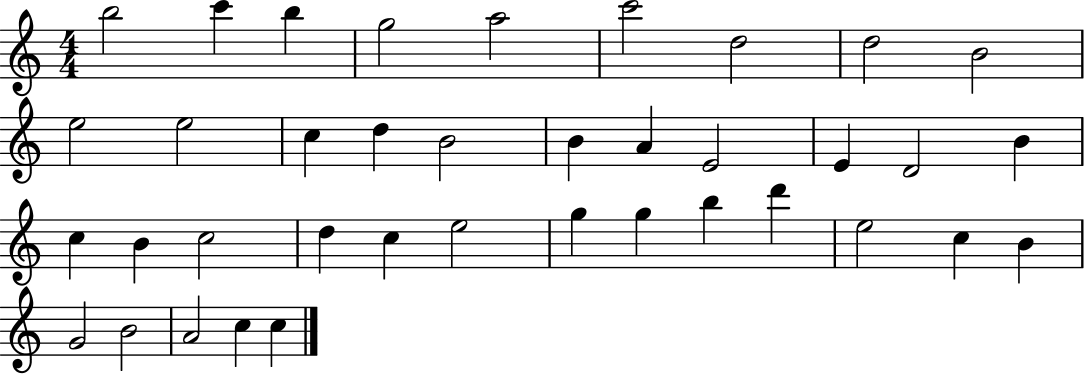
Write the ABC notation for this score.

X:1
T:
M:4/4
L:1/8
K:C
b4 c'2 b2 | g4 a4 | c'4 d4 | d4 B4 |
e4 e4 | c2 d2 B4 | B2 A2 E4 | E2 D4 B2 |
c2 B2 c4 | d2 c2 e4 | g2 g2 b2 d'2 | e4 c2 B2 |
G4 B4 | A4 c2 c2 |]